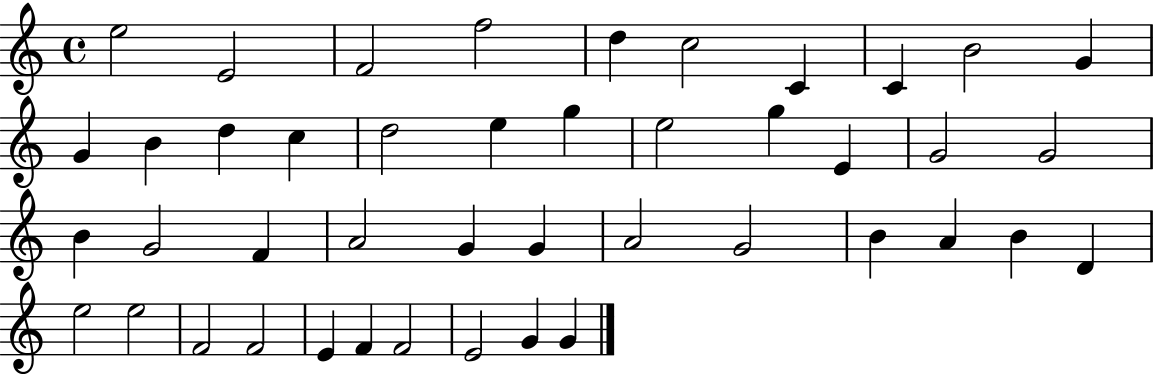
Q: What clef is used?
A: treble